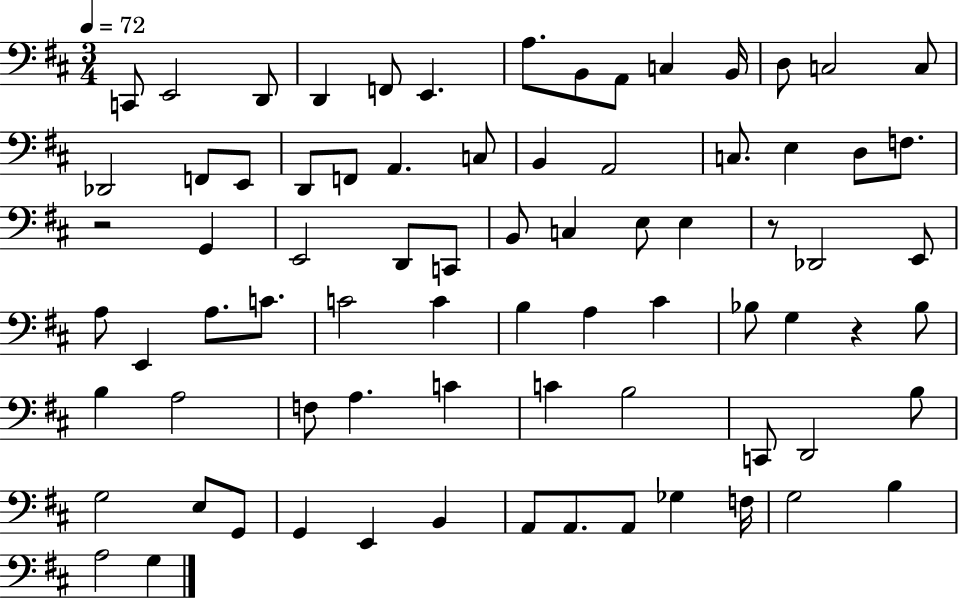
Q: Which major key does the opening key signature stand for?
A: D major